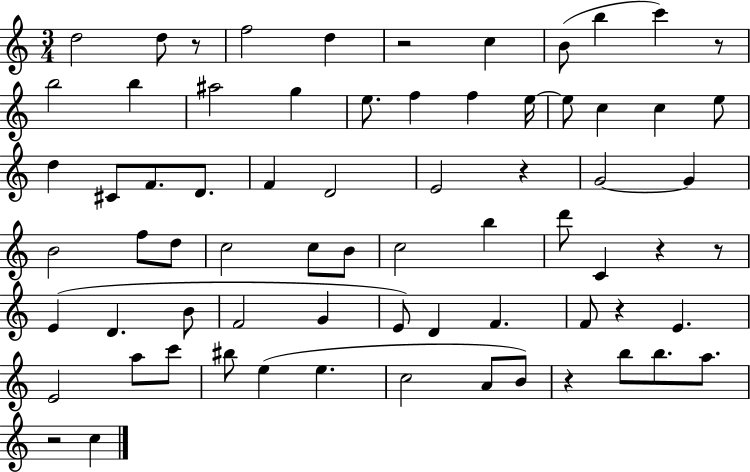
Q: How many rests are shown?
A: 9